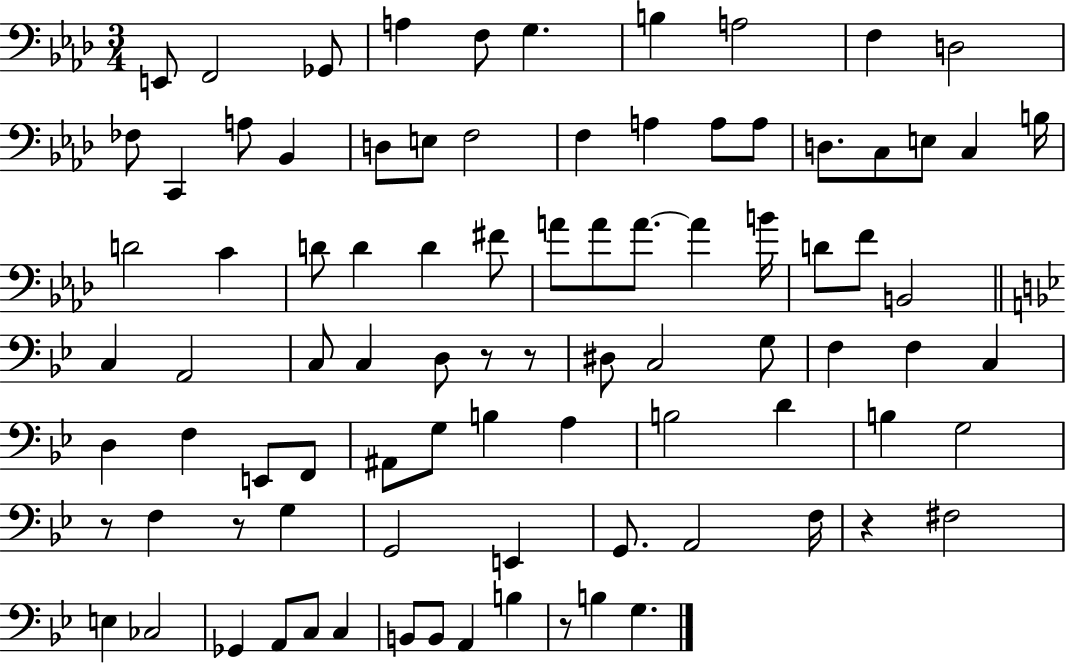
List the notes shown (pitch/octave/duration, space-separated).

E2/e F2/h Gb2/e A3/q F3/e G3/q. B3/q A3/h F3/q D3/h Fb3/e C2/q A3/e Bb2/q D3/e E3/e F3/h F3/q A3/q A3/e A3/e D3/e. C3/e E3/e C3/q B3/s D4/h C4/q D4/e D4/q D4/q F#4/e A4/e A4/e A4/e. A4/q B4/s D4/e F4/e B2/h C3/q A2/h C3/e C3/q D3/e R/e R/e D#3/e C3/h G3/e F3/q F3/q C3/q D3/q F3/q E2/e F2/e A#2/e G3/e B3/q A3/q B3/h D4/q B3/q G3/h R/e F3/q R/e G3/q G2/h E2/q G2/e. A2/h F3/s R/q F#3/h E3/q Cb3/h Gb2/q A2/e C3/e C3/q B2/e B2/e A2/q B3/q R/e B3/q G3/q.